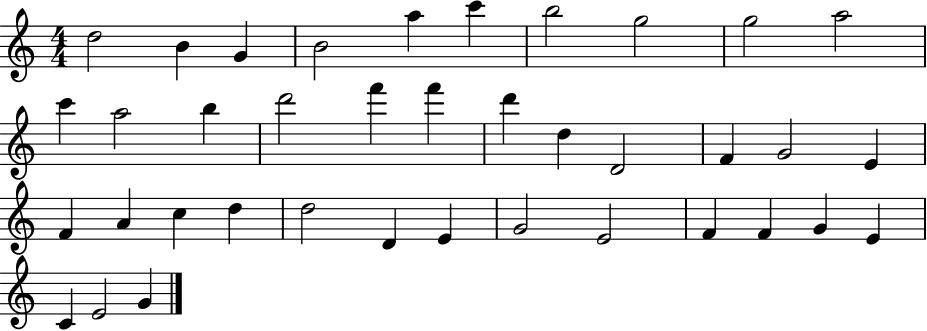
X:1
T:
M:4/4
L:1/8
K:C
d4 B2 G2 | B4 a2 c'2 | b4 g4 | g4 a4 |
c'2 a4 b2 | d'4 f'2 f'2 | d'2 d2 D4 | F2 G4 E2 |
F2 A2 c2 d2 | d4 D2 E2 | G4 E4 | F2 F2 G2 E2 |
C2 E4 G2 |]